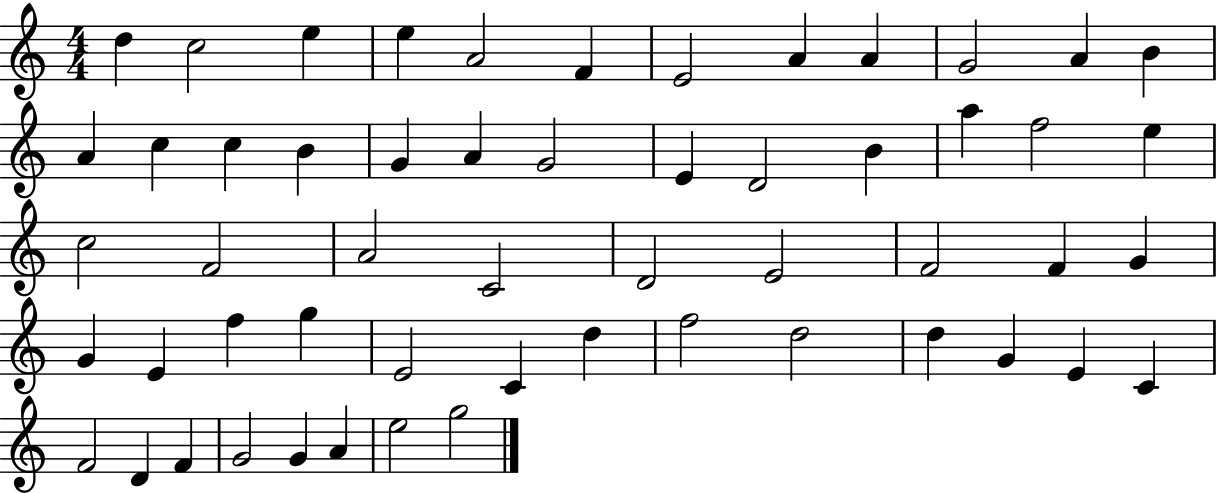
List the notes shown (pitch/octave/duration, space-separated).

D5/q C5/h E5/q E5/q A4/h F4/q E4/h A4/q A4/q G4/h A4/q B4/q A4/q C5/q C5/q B4/q G4/q A4/q G4/h E4/q D4/h B4/q A5/q F5/h E5/q C5/h F4/h A4/h C4/h D4/h E4/h F4/h F4/q G4/q G4/q E4/q F5/q G5/q E4/h C4/q D5/q F5/h D5/h D5/q G4/q E4/q C4/q F4/h D4/q F4/q G4/h G4/q A4/q E5/h G5/h